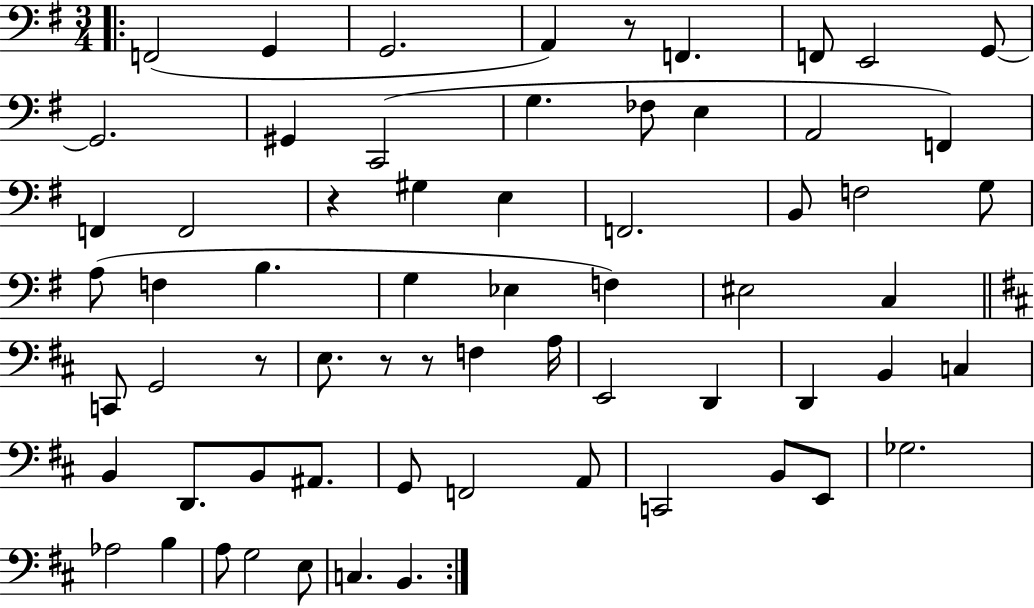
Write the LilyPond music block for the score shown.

{
  \clef bass
  \numericTimeSignature
  \time 3/4
  \key g \major
  \repeat volta 2 { \bar ".|:" f,2( g,4 | g,2. | a,4) r8 f,4. | f,8 e,2 g,8~ | \break g,2. | gis,4 c,2( | g4. fes8 e4 | a,2 f,4) | \break f,4 f,2 | r4 gis4 e4 | f,2. | b,8 f2 g8 | \break a8( f4 b4. | g4 ees4 f4) | eis2 c4 | \bar "||" \break \key d \major c,8 g,2 r8 | e8. r8 r8 f4 a16 | e,2 d,4 | d,4 b,4 c4 | \break b,4 d,8. b,8 ais,8. | g,8 f,2 a,8 | c,2 b,8 e,8 | ges2. | \break aes2 b4 | a8 g2 e8 | c4. b,4. | }
}